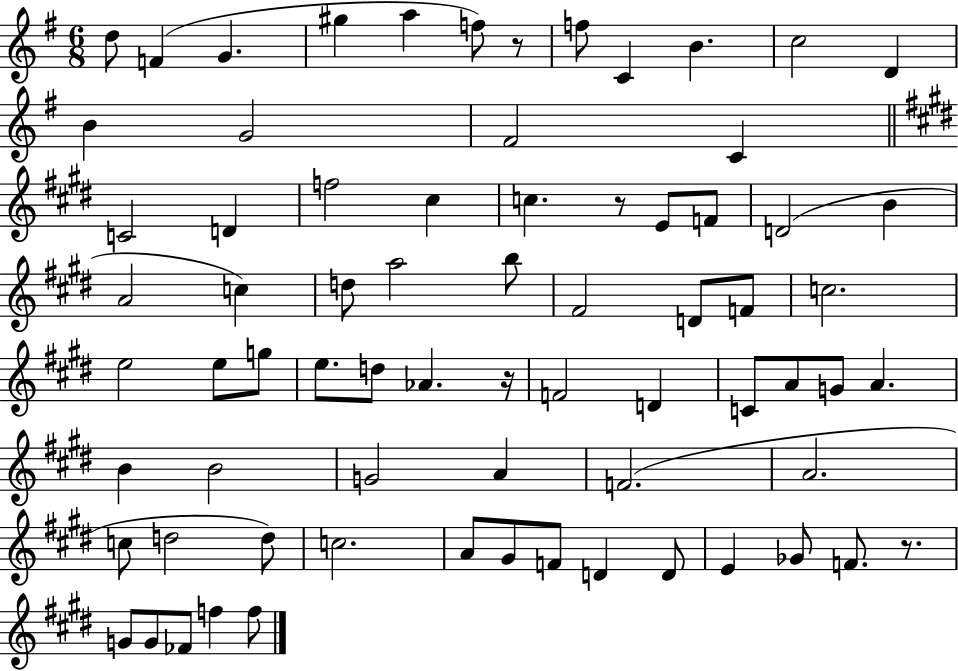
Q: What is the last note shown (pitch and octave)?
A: F5